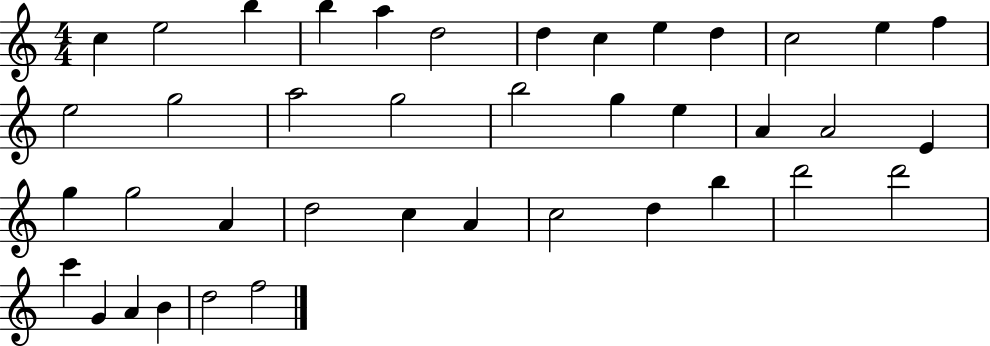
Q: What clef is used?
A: treble